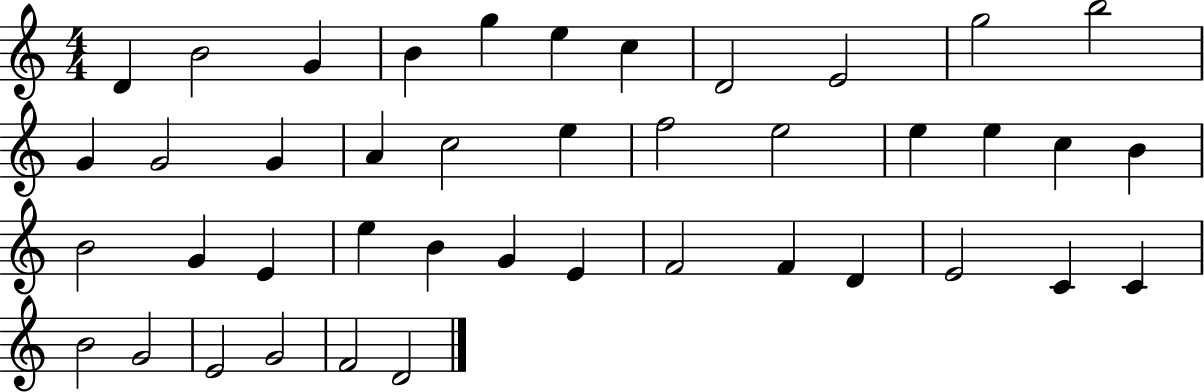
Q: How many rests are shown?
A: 0